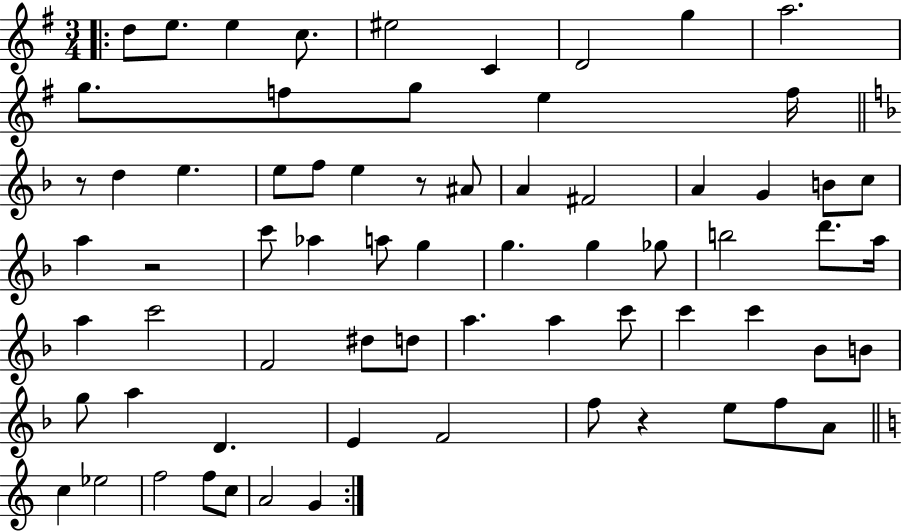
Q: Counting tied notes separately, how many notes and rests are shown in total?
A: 69